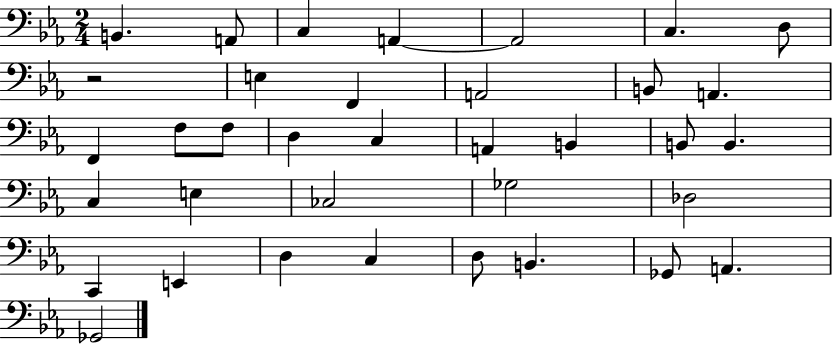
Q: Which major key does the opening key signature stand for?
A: Eb major